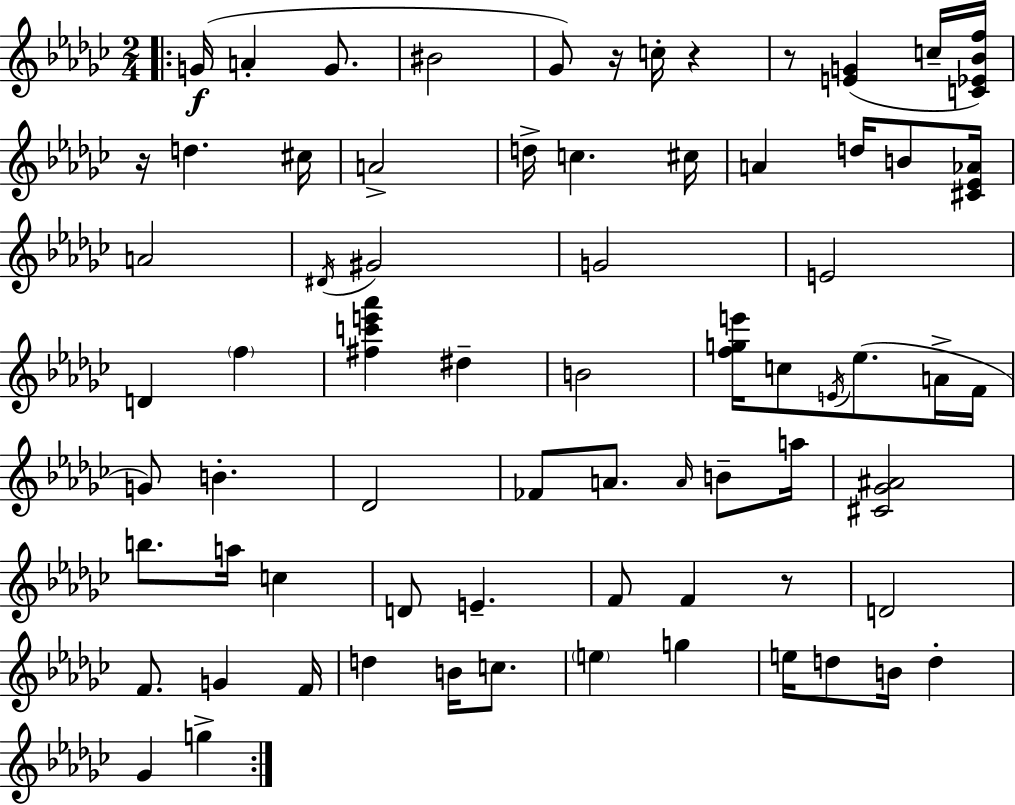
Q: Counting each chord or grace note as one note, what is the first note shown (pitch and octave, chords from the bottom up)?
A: G4